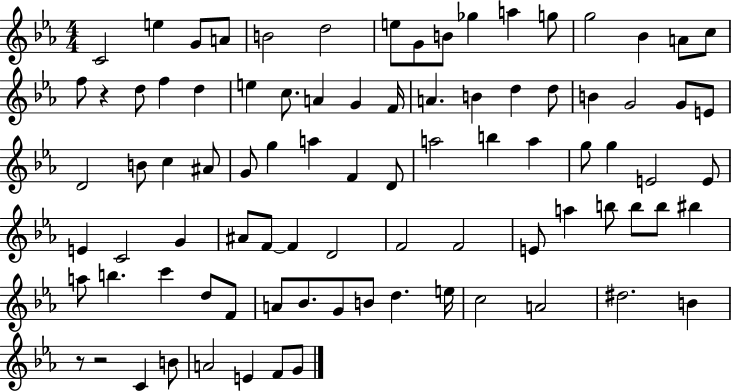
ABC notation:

X:1
T:
M:4/4
L:1/8
K:Eb
C4 =e2 G =A | =B4 d4 | =e G =B _g2 =a2 =g | g4 B2 =A c |
f z2 d f2 d2 | =e2 c3/2 =A2 G2 F/2 | =A3 =B2 d2 d | =B2 G4 G =E |
D4 =B c2 ^A | G g2 =a2 F2 D | =a4 =b2 =a2 | g g2 =E4 =E |
=E2 C4 G2 | ^A F- F2 D4 | F4 F4 | =E =a2 =b =b =b ^b2 |
=a =b3 c'2 d F | =A B3/2 G =B d3 =e/2 | c4 =A4 | ^d6 =B2 |
z z4 C2 =B | =A4 =E2 F G |]